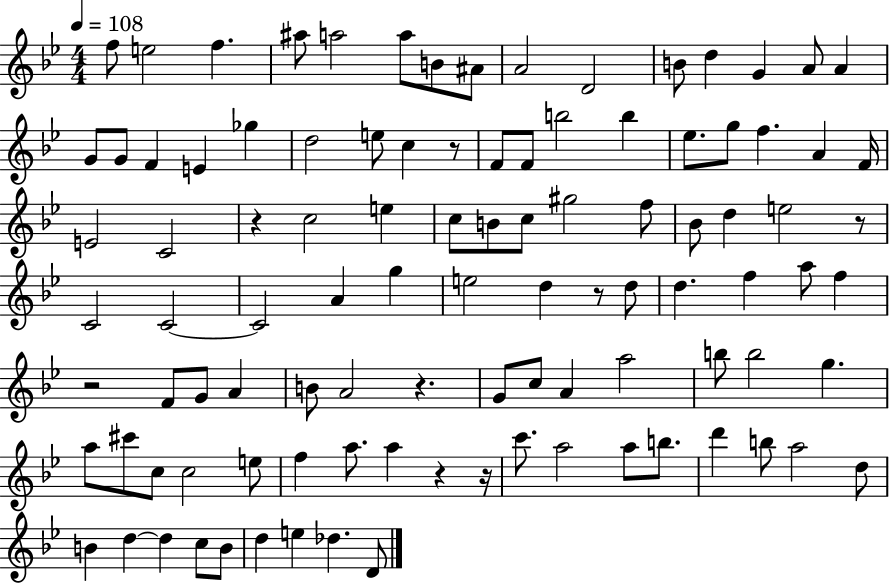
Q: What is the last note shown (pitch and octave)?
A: D4